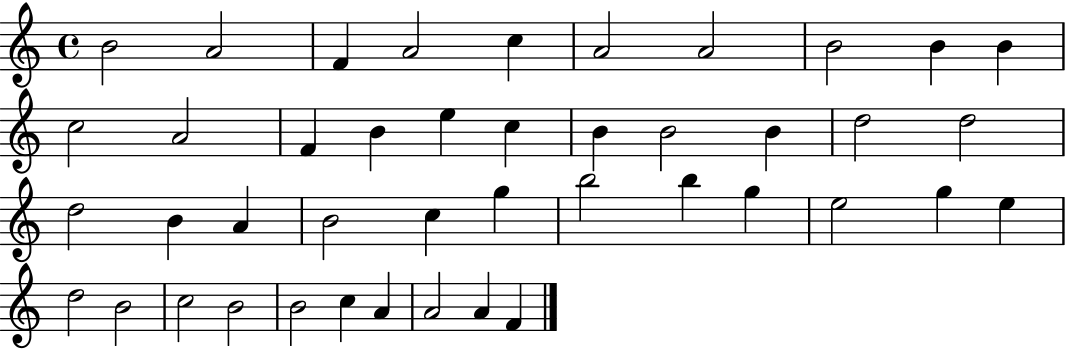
B4/h A4/h F4/q A4/h C5/q A4/h A4/h B4/h B4/q B4/q C5/h A4/h F4/q B4/q E5/q C5/q B4/q B4/h B4/q D5/h D5/h D5/h B4/q A4/q B4/h C5/q G5/q B5/h B5/q G5/q E5/h G5/q E5/q D5/h B4/h C5/h B4/h B4/h C5/q A4/q A4/h A4/q F4/q